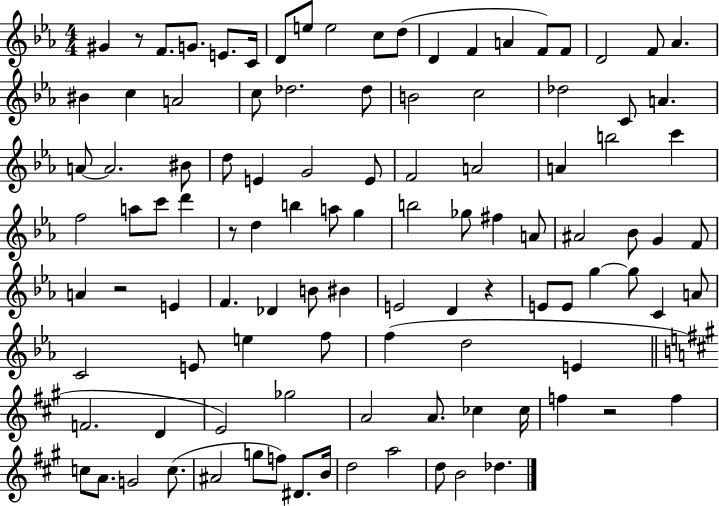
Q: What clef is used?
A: treble